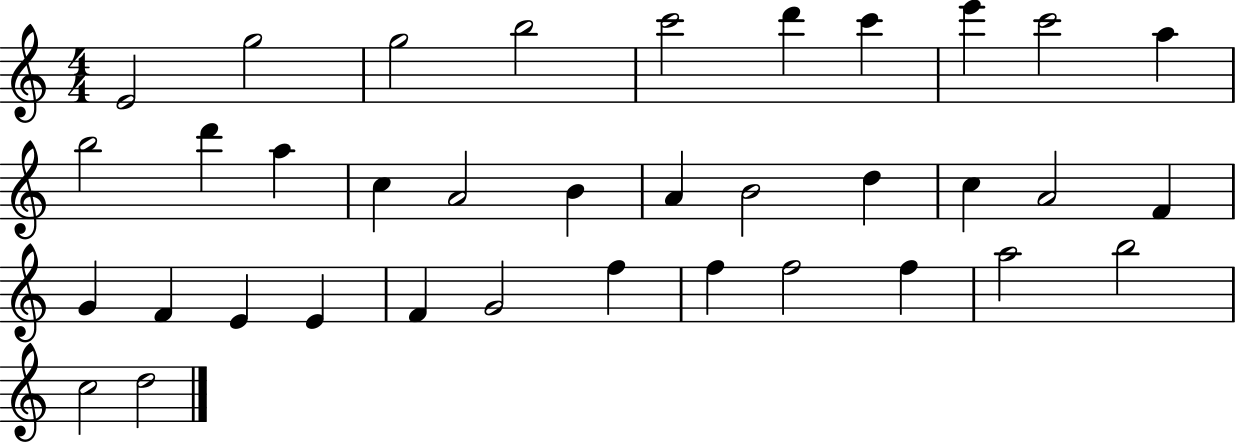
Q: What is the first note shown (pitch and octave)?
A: E4